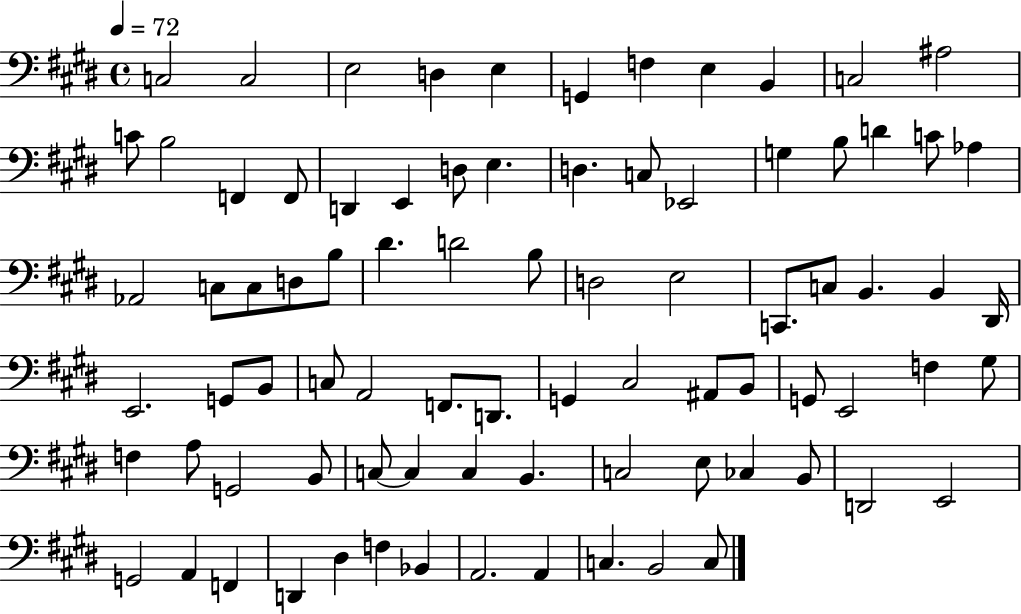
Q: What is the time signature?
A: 4/4